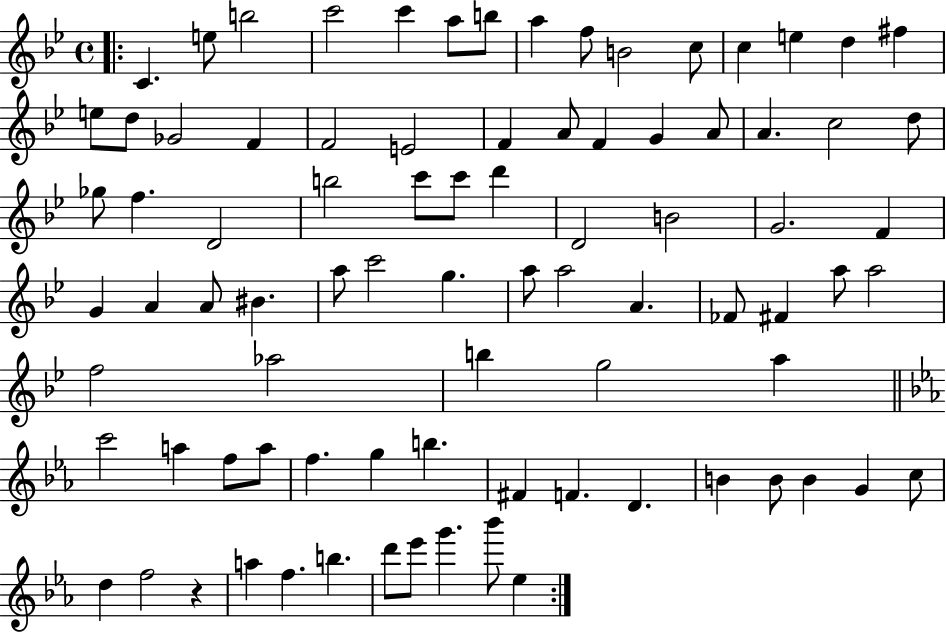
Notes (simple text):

C4/q. E5/e B5/h C6/h C6/q A5/e B5/e A5/q F5/e B4/h C5/e C5/q E5/q D5/q F#5/q E5/e D5/e Gb4/h F4/q F4/h E4/h F4/q A4/e F4/q G4/q A4/e A4/q. C5/h D5/e Gb5/e F5/q. D4/h B5/h C6/e C6/e D6/q D4/h B4/h G4/h. F4/q G4/q A4/q A4/e B#4/q. A5/e C6/h G5/q. A5/e A5/h A4/q. Fb4/e F#4/q A5/e A5/h F5/h Ab5/h B5/q G5/h A5/q C6/h A5/q F5/e A5/e F5/q. G5/q B5/q. F#4/q F4/q. D4/q. B4/q B4/e B4/q G4/q C5/e D5/q F5/h R/q A5/q F5/q. B5/q. D6/e Eb6/e G6/q. Bb6/e Eb5/q